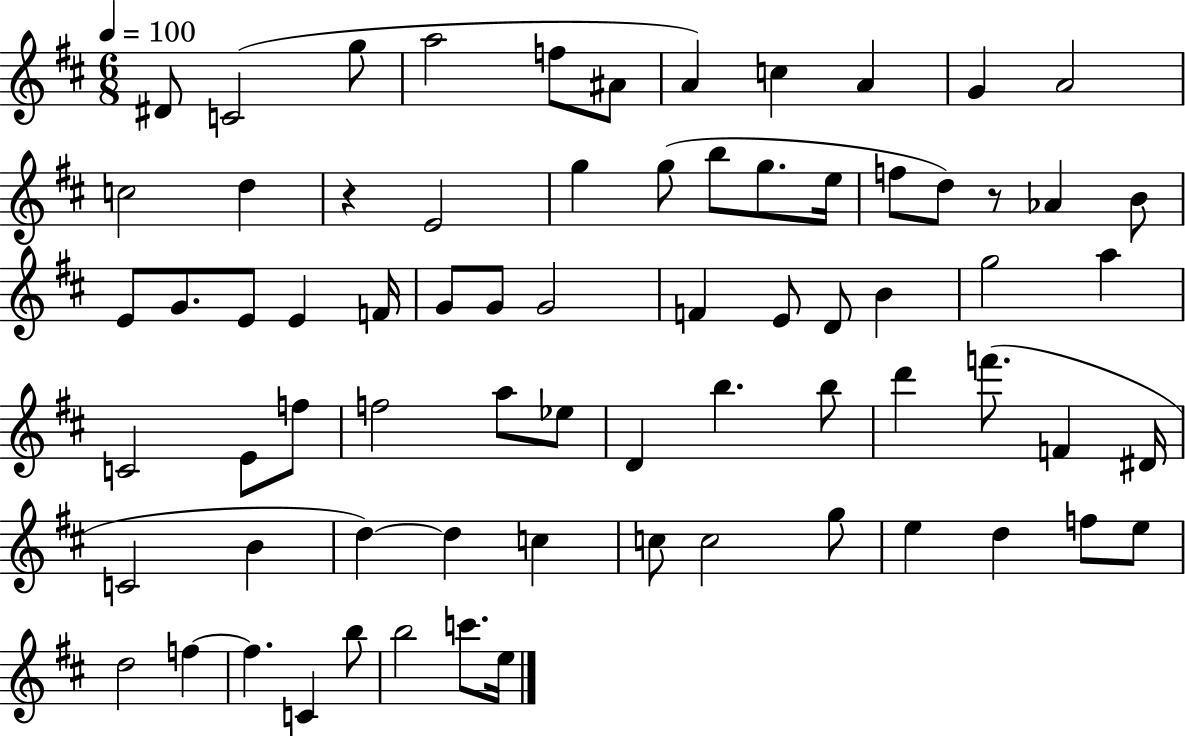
D#4/e C4/h G5/e A5/h F5/e A#4/e A4/q C5/q A4/q G4/q A4/h C5/h D5/q R/q E4/h G5/q G5/e B5/e G5/e. E5/s F5/e D5/e R/e Ab4/q B4/e E4/e G4/e. E4/e E4/q F4/s G4/e G4/e G4/h F4/q E4/e D4/e B4/q G5/h A5/q C4/h E4/e F5/e F5/h A5/e Eb5/e D4/q B5/q. B5/e D6/q F6/e. F4/q D#4/s C4/h B4/q D5/q D5/q C5/q C5/e C5/h G5/e E5/q D5/q F5/e E5/e D5/h F5/q F5/q. C4/q B5/e B5/h C6/e. E5/s